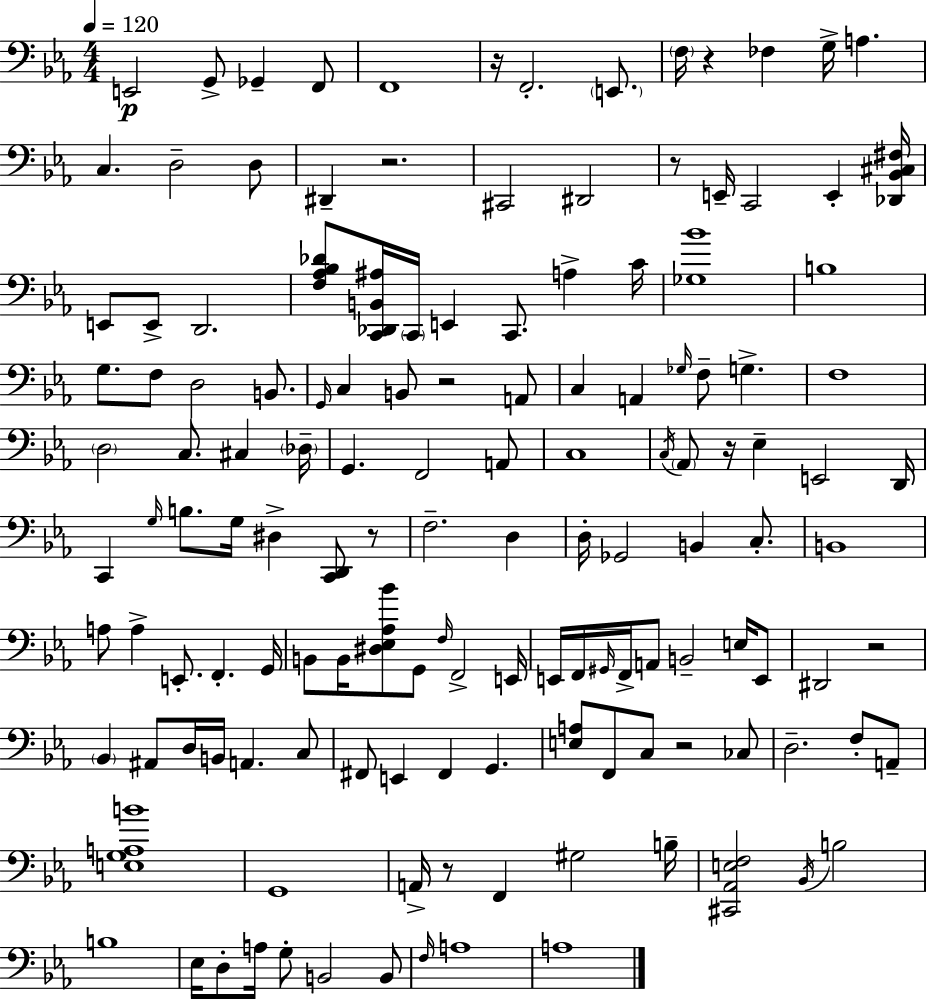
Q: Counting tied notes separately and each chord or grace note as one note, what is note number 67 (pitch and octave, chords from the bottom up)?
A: F3